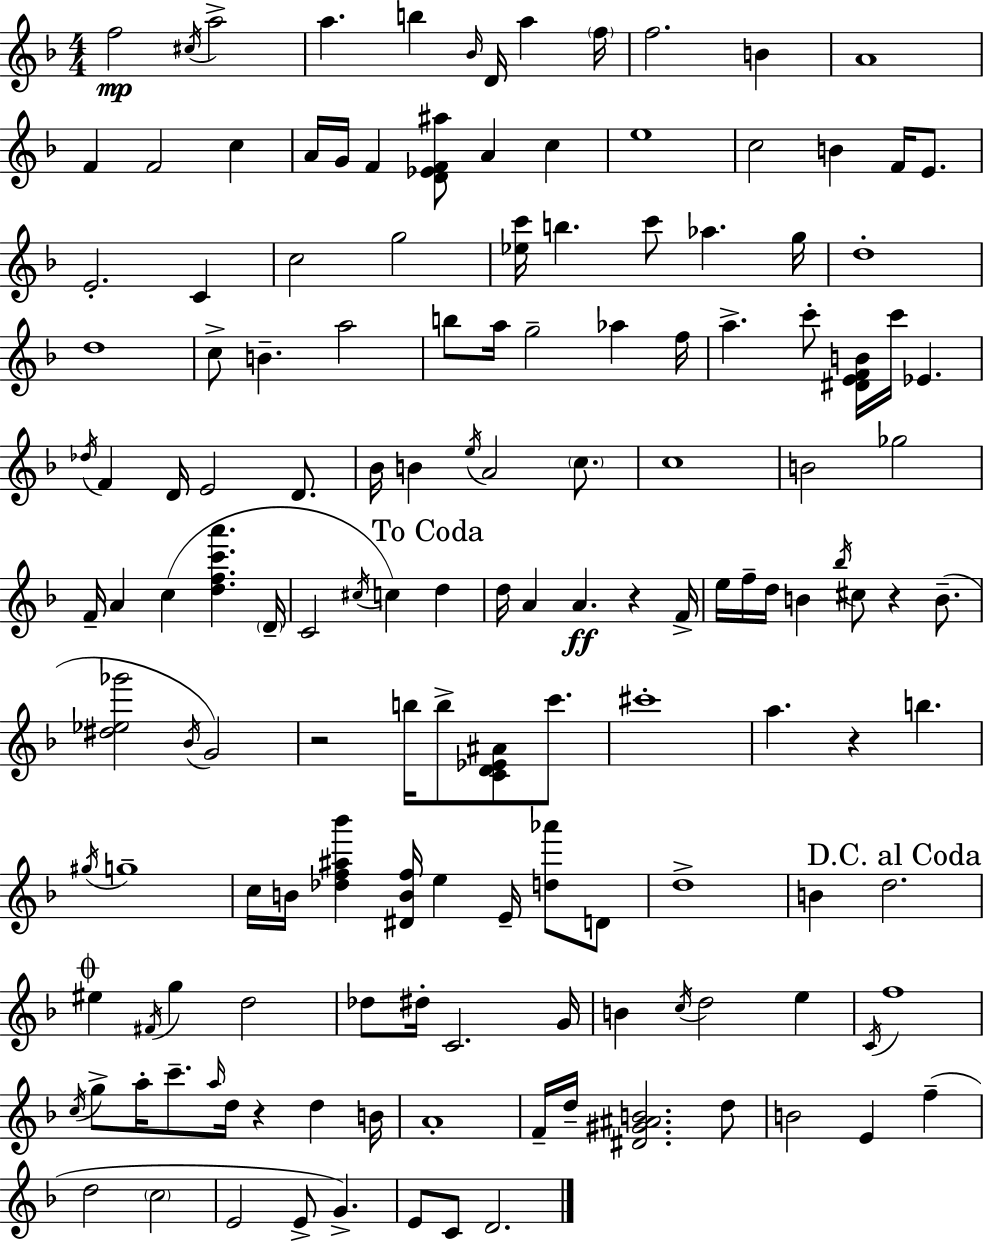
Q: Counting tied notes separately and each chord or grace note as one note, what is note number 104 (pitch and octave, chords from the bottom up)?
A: D5